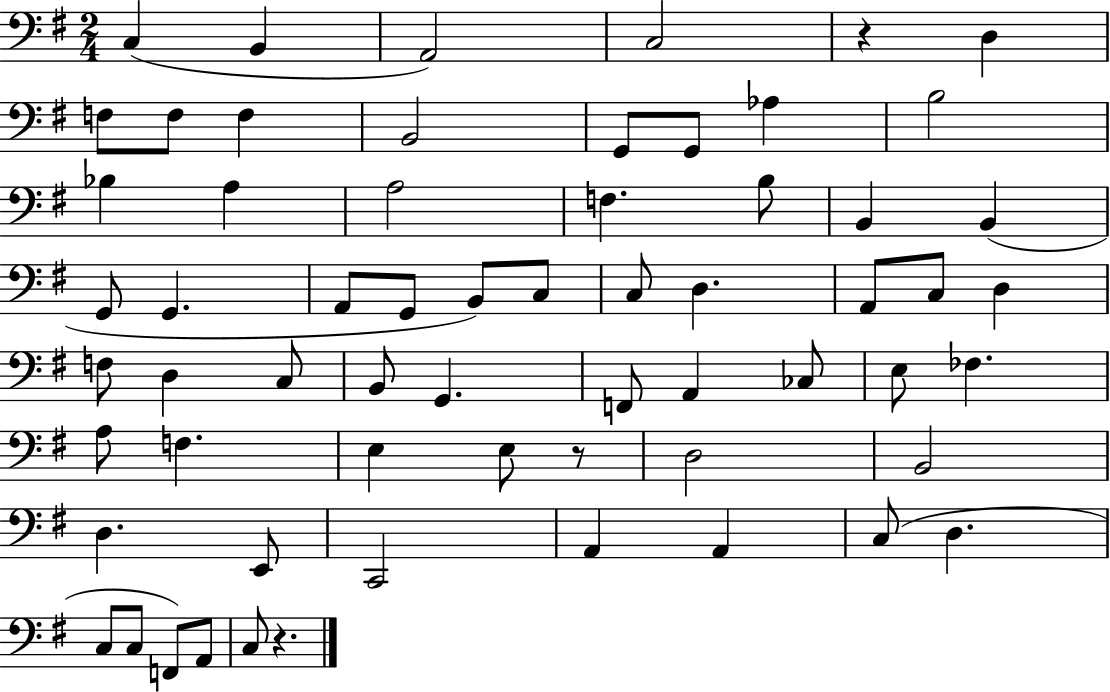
C3/q B2/q A2/h C3/h R/q D3/q F3/e F3/e F3/q B2/h G2/e G2/e Ab3/q B3/h Bb3/q A3/q A3/h F3/q. B3/e B2/q B2/q G2/e G2/q. A2/e G2/e B2/e C3/e C3/e D3/q. A2/e C3/e D3/q F3/e D3/q C3/e B2/e G2/q. F2/e A2/q Cb3/e E3/e Fb3/q. A3/e F3/q. E3/q E3/e R/e D3/h B2/h D3/q. E2/e C2/h A2/q A2/q C3/e D3/q. C3/e C3/e F2/e A2/e C3/e R/q.